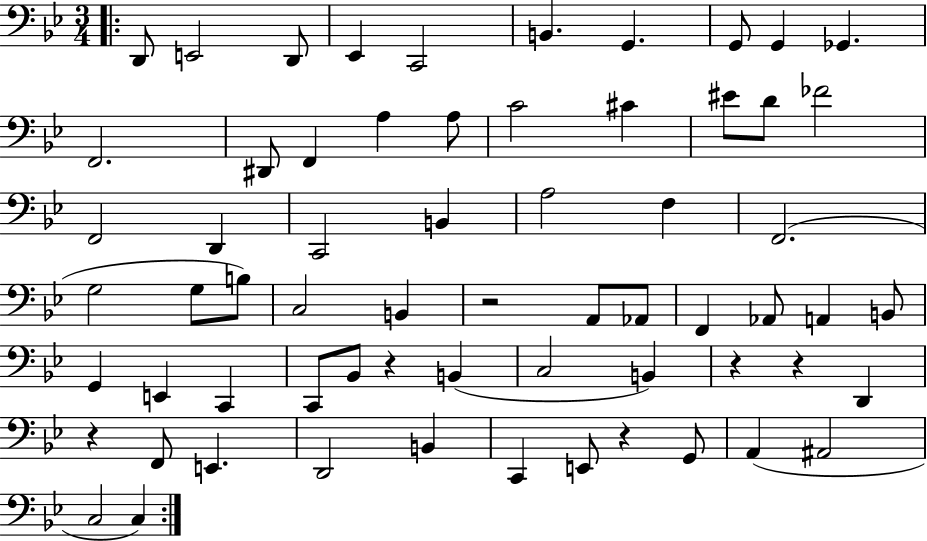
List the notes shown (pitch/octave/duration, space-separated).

D2/e E2/h D2/e Eb2/q C2/h B2/q. G2/q. G2/e G2/q Gb2/q. F2/h. D#2/e F2/q A3/q A3/e C4/h C#4/q E#4/e D4/e Fb4/h F2/h D2/q C2/h B2/q A3/h F3/q F2/h. G3/h G3/e B3/e C3/h B2/q R/h A2/e Ab2/e F2/q Ab2/e A2/q B2/e G2/q E2/q C2/q C2/e Bb2/e R/q B2/q C3/h B2/q R/q R/q D2/q R/q F2/e E2/q. D2/h B2/q C2/q E2/e R/q G2/e A2/q A#2/h C3/h C3/q